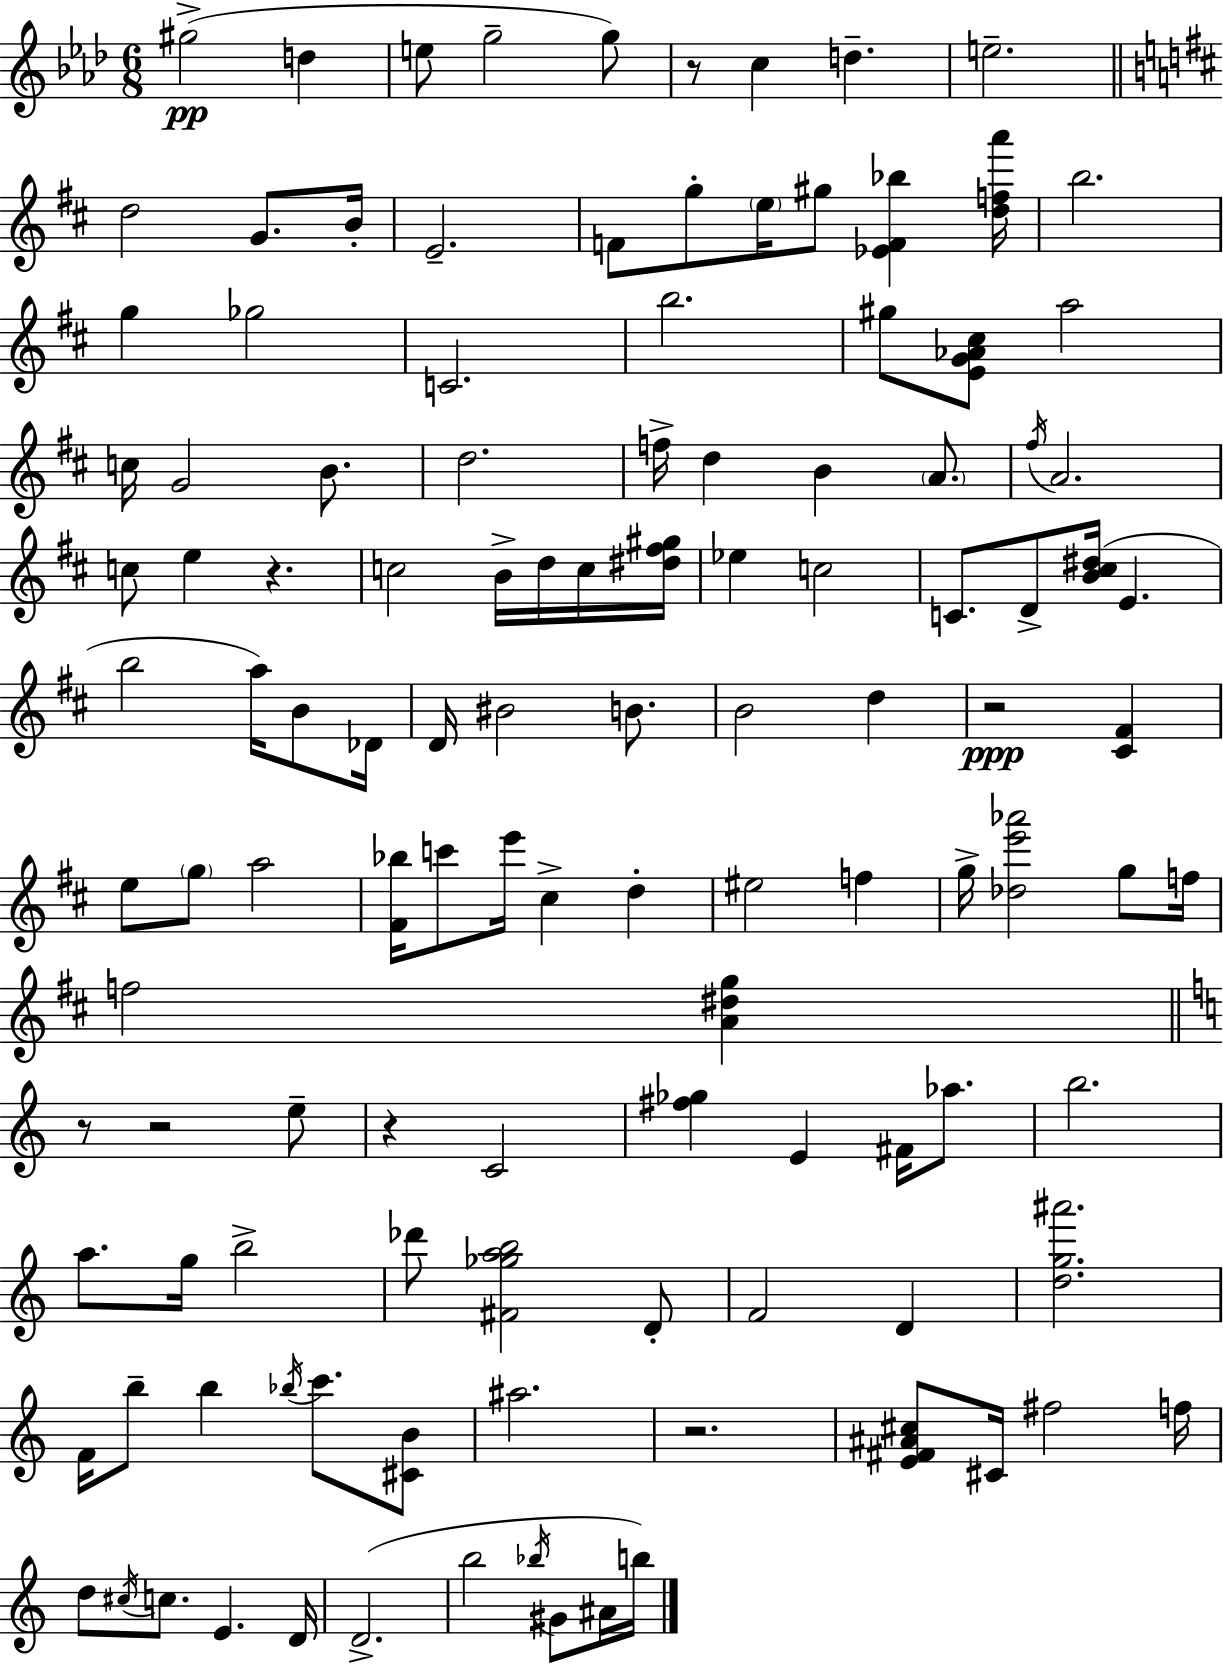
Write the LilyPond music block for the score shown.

{
  \clef treble
  \numericTimeSignature
  \time 6/8
  \key f \minor
  gis''2->(\pp d''4 | e''8 g''2-- g''8) | r8 c''4 d''4.-- | e''2.-- | \break \bar "||" \break \key b \minor d''2 g'8. b'16-. | e'2.-- | f'8 g''8-. \parenthesize e''16 gis''8 <ees' f' bes''>4 <d'' f'' a'''>16 | b''2. | \break g''4 ges''2 | c'2. | b''2. | gis''8 <e' g' aes' cis''>8 a''2 | \break c''16 g'2 b'8. | d''2. | f''16-> d''4 b'4 \parenthesize a'8. | \acciaccatura { fis''16 } a'2. | \break c''8 e''4 r4. | c''2 b'16-> d''16 c''16 <dis'' fis'' gis''>16 | ees''4 c''2 | c'8. d'8-> <b' cis'' dis''>16( e'4. | \break b''2 a''16) b'8 des'16 | d'16 bis'2 b'8. | b'2 d''4 | r2\ppp <cis' fis'>4 | \break e''8 \parenthesize g''8 a''2 | <fis' bes''>16 c'''8 e'''16 cis''4-> d''4-. | eis''2 f''4 | g''16-> <des'' e''' aes'''>2 g''8 f''16 | \break f''2 <a' dis'' g''>4 | \bar "||" \break \key c \major r8 r2 e''8-- | r4 c'2 | <fis'' ges''>4 e'4 fis'16 aes''8. | b''2. | \break a''8. g''16 b''2-> | des'''8 <fis' ges'' a'' b''>2 d'8-. | f'2 d'4 | <d'' g'' ais'''>2. | \break f'16 b''8-- b''4 \acciaccatura { bes''16 } c'''8. <cis' b'>8 | ais''2. | r2. | <e' fis' ais' cis''>8 cis'16 fis''2 f''16 | \break d''8 \acciaccatura { cis''16 } c''8. e'4. d'16 | d'2.->( | b''2 \acciaccatura { bes''16 } gis'8 ais'16 b''16) | \bar "|."
}